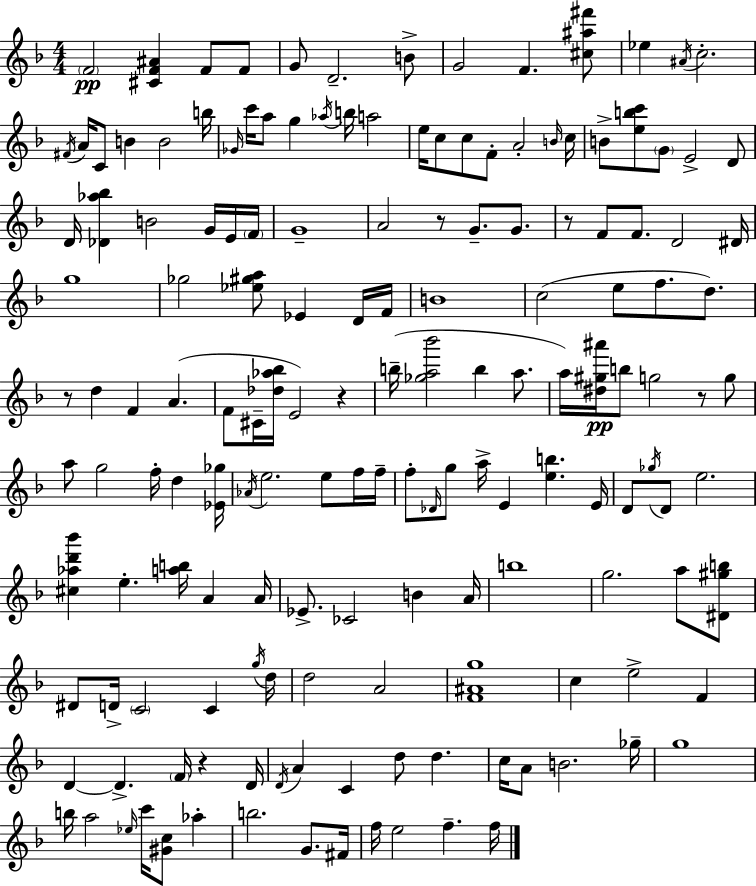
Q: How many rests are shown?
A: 6